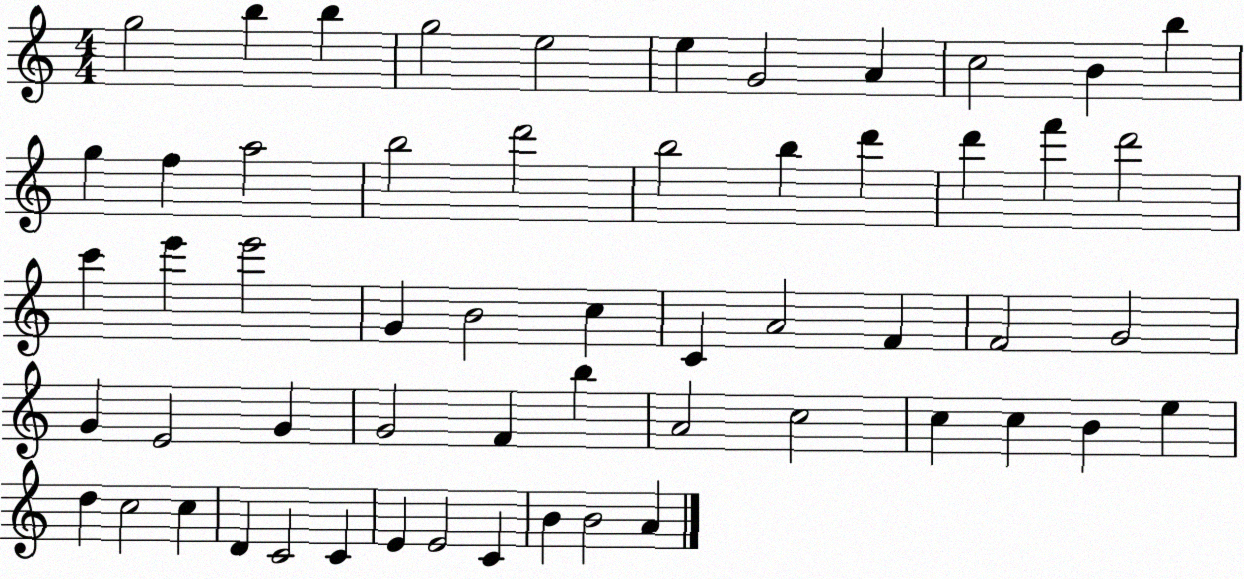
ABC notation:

X:1
T:
M:4/4
L:1/8
K:C
g4 b2 b2 | g4 e4 | e2 G4 A2 | c4 B2 b2 |
g2 f2 a4 | b4 d'4 | b4 b2 d'2 | d'2 f'2 d'4 |
c'2 e'2 e'4 | G2 B4 c2 | C2 A4 F2 | F4 G4 |
G2 E4 G2 | G4 F2 b2 | A4 c4 | c2 c2 B2 e2 |
d2 c4 c2 | D2 C4 C2 | E2 E4 C2 | B2 B4 A2 |]